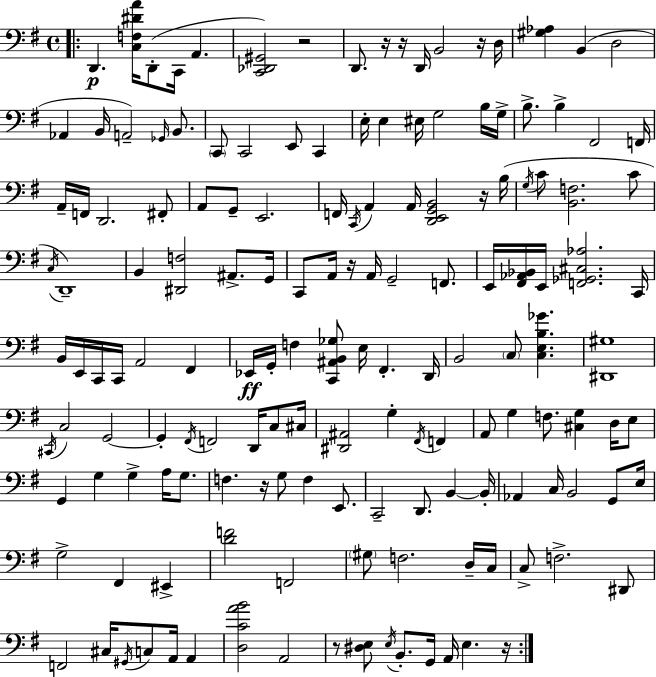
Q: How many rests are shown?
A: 9